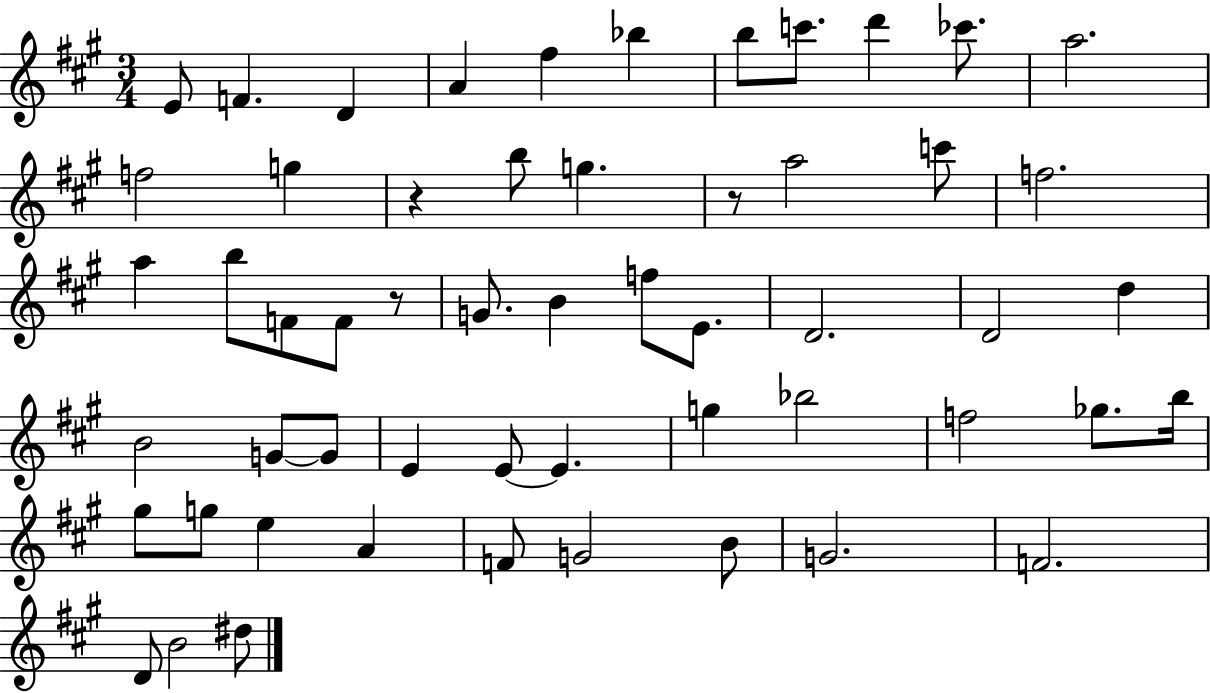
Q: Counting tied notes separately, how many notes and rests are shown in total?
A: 55